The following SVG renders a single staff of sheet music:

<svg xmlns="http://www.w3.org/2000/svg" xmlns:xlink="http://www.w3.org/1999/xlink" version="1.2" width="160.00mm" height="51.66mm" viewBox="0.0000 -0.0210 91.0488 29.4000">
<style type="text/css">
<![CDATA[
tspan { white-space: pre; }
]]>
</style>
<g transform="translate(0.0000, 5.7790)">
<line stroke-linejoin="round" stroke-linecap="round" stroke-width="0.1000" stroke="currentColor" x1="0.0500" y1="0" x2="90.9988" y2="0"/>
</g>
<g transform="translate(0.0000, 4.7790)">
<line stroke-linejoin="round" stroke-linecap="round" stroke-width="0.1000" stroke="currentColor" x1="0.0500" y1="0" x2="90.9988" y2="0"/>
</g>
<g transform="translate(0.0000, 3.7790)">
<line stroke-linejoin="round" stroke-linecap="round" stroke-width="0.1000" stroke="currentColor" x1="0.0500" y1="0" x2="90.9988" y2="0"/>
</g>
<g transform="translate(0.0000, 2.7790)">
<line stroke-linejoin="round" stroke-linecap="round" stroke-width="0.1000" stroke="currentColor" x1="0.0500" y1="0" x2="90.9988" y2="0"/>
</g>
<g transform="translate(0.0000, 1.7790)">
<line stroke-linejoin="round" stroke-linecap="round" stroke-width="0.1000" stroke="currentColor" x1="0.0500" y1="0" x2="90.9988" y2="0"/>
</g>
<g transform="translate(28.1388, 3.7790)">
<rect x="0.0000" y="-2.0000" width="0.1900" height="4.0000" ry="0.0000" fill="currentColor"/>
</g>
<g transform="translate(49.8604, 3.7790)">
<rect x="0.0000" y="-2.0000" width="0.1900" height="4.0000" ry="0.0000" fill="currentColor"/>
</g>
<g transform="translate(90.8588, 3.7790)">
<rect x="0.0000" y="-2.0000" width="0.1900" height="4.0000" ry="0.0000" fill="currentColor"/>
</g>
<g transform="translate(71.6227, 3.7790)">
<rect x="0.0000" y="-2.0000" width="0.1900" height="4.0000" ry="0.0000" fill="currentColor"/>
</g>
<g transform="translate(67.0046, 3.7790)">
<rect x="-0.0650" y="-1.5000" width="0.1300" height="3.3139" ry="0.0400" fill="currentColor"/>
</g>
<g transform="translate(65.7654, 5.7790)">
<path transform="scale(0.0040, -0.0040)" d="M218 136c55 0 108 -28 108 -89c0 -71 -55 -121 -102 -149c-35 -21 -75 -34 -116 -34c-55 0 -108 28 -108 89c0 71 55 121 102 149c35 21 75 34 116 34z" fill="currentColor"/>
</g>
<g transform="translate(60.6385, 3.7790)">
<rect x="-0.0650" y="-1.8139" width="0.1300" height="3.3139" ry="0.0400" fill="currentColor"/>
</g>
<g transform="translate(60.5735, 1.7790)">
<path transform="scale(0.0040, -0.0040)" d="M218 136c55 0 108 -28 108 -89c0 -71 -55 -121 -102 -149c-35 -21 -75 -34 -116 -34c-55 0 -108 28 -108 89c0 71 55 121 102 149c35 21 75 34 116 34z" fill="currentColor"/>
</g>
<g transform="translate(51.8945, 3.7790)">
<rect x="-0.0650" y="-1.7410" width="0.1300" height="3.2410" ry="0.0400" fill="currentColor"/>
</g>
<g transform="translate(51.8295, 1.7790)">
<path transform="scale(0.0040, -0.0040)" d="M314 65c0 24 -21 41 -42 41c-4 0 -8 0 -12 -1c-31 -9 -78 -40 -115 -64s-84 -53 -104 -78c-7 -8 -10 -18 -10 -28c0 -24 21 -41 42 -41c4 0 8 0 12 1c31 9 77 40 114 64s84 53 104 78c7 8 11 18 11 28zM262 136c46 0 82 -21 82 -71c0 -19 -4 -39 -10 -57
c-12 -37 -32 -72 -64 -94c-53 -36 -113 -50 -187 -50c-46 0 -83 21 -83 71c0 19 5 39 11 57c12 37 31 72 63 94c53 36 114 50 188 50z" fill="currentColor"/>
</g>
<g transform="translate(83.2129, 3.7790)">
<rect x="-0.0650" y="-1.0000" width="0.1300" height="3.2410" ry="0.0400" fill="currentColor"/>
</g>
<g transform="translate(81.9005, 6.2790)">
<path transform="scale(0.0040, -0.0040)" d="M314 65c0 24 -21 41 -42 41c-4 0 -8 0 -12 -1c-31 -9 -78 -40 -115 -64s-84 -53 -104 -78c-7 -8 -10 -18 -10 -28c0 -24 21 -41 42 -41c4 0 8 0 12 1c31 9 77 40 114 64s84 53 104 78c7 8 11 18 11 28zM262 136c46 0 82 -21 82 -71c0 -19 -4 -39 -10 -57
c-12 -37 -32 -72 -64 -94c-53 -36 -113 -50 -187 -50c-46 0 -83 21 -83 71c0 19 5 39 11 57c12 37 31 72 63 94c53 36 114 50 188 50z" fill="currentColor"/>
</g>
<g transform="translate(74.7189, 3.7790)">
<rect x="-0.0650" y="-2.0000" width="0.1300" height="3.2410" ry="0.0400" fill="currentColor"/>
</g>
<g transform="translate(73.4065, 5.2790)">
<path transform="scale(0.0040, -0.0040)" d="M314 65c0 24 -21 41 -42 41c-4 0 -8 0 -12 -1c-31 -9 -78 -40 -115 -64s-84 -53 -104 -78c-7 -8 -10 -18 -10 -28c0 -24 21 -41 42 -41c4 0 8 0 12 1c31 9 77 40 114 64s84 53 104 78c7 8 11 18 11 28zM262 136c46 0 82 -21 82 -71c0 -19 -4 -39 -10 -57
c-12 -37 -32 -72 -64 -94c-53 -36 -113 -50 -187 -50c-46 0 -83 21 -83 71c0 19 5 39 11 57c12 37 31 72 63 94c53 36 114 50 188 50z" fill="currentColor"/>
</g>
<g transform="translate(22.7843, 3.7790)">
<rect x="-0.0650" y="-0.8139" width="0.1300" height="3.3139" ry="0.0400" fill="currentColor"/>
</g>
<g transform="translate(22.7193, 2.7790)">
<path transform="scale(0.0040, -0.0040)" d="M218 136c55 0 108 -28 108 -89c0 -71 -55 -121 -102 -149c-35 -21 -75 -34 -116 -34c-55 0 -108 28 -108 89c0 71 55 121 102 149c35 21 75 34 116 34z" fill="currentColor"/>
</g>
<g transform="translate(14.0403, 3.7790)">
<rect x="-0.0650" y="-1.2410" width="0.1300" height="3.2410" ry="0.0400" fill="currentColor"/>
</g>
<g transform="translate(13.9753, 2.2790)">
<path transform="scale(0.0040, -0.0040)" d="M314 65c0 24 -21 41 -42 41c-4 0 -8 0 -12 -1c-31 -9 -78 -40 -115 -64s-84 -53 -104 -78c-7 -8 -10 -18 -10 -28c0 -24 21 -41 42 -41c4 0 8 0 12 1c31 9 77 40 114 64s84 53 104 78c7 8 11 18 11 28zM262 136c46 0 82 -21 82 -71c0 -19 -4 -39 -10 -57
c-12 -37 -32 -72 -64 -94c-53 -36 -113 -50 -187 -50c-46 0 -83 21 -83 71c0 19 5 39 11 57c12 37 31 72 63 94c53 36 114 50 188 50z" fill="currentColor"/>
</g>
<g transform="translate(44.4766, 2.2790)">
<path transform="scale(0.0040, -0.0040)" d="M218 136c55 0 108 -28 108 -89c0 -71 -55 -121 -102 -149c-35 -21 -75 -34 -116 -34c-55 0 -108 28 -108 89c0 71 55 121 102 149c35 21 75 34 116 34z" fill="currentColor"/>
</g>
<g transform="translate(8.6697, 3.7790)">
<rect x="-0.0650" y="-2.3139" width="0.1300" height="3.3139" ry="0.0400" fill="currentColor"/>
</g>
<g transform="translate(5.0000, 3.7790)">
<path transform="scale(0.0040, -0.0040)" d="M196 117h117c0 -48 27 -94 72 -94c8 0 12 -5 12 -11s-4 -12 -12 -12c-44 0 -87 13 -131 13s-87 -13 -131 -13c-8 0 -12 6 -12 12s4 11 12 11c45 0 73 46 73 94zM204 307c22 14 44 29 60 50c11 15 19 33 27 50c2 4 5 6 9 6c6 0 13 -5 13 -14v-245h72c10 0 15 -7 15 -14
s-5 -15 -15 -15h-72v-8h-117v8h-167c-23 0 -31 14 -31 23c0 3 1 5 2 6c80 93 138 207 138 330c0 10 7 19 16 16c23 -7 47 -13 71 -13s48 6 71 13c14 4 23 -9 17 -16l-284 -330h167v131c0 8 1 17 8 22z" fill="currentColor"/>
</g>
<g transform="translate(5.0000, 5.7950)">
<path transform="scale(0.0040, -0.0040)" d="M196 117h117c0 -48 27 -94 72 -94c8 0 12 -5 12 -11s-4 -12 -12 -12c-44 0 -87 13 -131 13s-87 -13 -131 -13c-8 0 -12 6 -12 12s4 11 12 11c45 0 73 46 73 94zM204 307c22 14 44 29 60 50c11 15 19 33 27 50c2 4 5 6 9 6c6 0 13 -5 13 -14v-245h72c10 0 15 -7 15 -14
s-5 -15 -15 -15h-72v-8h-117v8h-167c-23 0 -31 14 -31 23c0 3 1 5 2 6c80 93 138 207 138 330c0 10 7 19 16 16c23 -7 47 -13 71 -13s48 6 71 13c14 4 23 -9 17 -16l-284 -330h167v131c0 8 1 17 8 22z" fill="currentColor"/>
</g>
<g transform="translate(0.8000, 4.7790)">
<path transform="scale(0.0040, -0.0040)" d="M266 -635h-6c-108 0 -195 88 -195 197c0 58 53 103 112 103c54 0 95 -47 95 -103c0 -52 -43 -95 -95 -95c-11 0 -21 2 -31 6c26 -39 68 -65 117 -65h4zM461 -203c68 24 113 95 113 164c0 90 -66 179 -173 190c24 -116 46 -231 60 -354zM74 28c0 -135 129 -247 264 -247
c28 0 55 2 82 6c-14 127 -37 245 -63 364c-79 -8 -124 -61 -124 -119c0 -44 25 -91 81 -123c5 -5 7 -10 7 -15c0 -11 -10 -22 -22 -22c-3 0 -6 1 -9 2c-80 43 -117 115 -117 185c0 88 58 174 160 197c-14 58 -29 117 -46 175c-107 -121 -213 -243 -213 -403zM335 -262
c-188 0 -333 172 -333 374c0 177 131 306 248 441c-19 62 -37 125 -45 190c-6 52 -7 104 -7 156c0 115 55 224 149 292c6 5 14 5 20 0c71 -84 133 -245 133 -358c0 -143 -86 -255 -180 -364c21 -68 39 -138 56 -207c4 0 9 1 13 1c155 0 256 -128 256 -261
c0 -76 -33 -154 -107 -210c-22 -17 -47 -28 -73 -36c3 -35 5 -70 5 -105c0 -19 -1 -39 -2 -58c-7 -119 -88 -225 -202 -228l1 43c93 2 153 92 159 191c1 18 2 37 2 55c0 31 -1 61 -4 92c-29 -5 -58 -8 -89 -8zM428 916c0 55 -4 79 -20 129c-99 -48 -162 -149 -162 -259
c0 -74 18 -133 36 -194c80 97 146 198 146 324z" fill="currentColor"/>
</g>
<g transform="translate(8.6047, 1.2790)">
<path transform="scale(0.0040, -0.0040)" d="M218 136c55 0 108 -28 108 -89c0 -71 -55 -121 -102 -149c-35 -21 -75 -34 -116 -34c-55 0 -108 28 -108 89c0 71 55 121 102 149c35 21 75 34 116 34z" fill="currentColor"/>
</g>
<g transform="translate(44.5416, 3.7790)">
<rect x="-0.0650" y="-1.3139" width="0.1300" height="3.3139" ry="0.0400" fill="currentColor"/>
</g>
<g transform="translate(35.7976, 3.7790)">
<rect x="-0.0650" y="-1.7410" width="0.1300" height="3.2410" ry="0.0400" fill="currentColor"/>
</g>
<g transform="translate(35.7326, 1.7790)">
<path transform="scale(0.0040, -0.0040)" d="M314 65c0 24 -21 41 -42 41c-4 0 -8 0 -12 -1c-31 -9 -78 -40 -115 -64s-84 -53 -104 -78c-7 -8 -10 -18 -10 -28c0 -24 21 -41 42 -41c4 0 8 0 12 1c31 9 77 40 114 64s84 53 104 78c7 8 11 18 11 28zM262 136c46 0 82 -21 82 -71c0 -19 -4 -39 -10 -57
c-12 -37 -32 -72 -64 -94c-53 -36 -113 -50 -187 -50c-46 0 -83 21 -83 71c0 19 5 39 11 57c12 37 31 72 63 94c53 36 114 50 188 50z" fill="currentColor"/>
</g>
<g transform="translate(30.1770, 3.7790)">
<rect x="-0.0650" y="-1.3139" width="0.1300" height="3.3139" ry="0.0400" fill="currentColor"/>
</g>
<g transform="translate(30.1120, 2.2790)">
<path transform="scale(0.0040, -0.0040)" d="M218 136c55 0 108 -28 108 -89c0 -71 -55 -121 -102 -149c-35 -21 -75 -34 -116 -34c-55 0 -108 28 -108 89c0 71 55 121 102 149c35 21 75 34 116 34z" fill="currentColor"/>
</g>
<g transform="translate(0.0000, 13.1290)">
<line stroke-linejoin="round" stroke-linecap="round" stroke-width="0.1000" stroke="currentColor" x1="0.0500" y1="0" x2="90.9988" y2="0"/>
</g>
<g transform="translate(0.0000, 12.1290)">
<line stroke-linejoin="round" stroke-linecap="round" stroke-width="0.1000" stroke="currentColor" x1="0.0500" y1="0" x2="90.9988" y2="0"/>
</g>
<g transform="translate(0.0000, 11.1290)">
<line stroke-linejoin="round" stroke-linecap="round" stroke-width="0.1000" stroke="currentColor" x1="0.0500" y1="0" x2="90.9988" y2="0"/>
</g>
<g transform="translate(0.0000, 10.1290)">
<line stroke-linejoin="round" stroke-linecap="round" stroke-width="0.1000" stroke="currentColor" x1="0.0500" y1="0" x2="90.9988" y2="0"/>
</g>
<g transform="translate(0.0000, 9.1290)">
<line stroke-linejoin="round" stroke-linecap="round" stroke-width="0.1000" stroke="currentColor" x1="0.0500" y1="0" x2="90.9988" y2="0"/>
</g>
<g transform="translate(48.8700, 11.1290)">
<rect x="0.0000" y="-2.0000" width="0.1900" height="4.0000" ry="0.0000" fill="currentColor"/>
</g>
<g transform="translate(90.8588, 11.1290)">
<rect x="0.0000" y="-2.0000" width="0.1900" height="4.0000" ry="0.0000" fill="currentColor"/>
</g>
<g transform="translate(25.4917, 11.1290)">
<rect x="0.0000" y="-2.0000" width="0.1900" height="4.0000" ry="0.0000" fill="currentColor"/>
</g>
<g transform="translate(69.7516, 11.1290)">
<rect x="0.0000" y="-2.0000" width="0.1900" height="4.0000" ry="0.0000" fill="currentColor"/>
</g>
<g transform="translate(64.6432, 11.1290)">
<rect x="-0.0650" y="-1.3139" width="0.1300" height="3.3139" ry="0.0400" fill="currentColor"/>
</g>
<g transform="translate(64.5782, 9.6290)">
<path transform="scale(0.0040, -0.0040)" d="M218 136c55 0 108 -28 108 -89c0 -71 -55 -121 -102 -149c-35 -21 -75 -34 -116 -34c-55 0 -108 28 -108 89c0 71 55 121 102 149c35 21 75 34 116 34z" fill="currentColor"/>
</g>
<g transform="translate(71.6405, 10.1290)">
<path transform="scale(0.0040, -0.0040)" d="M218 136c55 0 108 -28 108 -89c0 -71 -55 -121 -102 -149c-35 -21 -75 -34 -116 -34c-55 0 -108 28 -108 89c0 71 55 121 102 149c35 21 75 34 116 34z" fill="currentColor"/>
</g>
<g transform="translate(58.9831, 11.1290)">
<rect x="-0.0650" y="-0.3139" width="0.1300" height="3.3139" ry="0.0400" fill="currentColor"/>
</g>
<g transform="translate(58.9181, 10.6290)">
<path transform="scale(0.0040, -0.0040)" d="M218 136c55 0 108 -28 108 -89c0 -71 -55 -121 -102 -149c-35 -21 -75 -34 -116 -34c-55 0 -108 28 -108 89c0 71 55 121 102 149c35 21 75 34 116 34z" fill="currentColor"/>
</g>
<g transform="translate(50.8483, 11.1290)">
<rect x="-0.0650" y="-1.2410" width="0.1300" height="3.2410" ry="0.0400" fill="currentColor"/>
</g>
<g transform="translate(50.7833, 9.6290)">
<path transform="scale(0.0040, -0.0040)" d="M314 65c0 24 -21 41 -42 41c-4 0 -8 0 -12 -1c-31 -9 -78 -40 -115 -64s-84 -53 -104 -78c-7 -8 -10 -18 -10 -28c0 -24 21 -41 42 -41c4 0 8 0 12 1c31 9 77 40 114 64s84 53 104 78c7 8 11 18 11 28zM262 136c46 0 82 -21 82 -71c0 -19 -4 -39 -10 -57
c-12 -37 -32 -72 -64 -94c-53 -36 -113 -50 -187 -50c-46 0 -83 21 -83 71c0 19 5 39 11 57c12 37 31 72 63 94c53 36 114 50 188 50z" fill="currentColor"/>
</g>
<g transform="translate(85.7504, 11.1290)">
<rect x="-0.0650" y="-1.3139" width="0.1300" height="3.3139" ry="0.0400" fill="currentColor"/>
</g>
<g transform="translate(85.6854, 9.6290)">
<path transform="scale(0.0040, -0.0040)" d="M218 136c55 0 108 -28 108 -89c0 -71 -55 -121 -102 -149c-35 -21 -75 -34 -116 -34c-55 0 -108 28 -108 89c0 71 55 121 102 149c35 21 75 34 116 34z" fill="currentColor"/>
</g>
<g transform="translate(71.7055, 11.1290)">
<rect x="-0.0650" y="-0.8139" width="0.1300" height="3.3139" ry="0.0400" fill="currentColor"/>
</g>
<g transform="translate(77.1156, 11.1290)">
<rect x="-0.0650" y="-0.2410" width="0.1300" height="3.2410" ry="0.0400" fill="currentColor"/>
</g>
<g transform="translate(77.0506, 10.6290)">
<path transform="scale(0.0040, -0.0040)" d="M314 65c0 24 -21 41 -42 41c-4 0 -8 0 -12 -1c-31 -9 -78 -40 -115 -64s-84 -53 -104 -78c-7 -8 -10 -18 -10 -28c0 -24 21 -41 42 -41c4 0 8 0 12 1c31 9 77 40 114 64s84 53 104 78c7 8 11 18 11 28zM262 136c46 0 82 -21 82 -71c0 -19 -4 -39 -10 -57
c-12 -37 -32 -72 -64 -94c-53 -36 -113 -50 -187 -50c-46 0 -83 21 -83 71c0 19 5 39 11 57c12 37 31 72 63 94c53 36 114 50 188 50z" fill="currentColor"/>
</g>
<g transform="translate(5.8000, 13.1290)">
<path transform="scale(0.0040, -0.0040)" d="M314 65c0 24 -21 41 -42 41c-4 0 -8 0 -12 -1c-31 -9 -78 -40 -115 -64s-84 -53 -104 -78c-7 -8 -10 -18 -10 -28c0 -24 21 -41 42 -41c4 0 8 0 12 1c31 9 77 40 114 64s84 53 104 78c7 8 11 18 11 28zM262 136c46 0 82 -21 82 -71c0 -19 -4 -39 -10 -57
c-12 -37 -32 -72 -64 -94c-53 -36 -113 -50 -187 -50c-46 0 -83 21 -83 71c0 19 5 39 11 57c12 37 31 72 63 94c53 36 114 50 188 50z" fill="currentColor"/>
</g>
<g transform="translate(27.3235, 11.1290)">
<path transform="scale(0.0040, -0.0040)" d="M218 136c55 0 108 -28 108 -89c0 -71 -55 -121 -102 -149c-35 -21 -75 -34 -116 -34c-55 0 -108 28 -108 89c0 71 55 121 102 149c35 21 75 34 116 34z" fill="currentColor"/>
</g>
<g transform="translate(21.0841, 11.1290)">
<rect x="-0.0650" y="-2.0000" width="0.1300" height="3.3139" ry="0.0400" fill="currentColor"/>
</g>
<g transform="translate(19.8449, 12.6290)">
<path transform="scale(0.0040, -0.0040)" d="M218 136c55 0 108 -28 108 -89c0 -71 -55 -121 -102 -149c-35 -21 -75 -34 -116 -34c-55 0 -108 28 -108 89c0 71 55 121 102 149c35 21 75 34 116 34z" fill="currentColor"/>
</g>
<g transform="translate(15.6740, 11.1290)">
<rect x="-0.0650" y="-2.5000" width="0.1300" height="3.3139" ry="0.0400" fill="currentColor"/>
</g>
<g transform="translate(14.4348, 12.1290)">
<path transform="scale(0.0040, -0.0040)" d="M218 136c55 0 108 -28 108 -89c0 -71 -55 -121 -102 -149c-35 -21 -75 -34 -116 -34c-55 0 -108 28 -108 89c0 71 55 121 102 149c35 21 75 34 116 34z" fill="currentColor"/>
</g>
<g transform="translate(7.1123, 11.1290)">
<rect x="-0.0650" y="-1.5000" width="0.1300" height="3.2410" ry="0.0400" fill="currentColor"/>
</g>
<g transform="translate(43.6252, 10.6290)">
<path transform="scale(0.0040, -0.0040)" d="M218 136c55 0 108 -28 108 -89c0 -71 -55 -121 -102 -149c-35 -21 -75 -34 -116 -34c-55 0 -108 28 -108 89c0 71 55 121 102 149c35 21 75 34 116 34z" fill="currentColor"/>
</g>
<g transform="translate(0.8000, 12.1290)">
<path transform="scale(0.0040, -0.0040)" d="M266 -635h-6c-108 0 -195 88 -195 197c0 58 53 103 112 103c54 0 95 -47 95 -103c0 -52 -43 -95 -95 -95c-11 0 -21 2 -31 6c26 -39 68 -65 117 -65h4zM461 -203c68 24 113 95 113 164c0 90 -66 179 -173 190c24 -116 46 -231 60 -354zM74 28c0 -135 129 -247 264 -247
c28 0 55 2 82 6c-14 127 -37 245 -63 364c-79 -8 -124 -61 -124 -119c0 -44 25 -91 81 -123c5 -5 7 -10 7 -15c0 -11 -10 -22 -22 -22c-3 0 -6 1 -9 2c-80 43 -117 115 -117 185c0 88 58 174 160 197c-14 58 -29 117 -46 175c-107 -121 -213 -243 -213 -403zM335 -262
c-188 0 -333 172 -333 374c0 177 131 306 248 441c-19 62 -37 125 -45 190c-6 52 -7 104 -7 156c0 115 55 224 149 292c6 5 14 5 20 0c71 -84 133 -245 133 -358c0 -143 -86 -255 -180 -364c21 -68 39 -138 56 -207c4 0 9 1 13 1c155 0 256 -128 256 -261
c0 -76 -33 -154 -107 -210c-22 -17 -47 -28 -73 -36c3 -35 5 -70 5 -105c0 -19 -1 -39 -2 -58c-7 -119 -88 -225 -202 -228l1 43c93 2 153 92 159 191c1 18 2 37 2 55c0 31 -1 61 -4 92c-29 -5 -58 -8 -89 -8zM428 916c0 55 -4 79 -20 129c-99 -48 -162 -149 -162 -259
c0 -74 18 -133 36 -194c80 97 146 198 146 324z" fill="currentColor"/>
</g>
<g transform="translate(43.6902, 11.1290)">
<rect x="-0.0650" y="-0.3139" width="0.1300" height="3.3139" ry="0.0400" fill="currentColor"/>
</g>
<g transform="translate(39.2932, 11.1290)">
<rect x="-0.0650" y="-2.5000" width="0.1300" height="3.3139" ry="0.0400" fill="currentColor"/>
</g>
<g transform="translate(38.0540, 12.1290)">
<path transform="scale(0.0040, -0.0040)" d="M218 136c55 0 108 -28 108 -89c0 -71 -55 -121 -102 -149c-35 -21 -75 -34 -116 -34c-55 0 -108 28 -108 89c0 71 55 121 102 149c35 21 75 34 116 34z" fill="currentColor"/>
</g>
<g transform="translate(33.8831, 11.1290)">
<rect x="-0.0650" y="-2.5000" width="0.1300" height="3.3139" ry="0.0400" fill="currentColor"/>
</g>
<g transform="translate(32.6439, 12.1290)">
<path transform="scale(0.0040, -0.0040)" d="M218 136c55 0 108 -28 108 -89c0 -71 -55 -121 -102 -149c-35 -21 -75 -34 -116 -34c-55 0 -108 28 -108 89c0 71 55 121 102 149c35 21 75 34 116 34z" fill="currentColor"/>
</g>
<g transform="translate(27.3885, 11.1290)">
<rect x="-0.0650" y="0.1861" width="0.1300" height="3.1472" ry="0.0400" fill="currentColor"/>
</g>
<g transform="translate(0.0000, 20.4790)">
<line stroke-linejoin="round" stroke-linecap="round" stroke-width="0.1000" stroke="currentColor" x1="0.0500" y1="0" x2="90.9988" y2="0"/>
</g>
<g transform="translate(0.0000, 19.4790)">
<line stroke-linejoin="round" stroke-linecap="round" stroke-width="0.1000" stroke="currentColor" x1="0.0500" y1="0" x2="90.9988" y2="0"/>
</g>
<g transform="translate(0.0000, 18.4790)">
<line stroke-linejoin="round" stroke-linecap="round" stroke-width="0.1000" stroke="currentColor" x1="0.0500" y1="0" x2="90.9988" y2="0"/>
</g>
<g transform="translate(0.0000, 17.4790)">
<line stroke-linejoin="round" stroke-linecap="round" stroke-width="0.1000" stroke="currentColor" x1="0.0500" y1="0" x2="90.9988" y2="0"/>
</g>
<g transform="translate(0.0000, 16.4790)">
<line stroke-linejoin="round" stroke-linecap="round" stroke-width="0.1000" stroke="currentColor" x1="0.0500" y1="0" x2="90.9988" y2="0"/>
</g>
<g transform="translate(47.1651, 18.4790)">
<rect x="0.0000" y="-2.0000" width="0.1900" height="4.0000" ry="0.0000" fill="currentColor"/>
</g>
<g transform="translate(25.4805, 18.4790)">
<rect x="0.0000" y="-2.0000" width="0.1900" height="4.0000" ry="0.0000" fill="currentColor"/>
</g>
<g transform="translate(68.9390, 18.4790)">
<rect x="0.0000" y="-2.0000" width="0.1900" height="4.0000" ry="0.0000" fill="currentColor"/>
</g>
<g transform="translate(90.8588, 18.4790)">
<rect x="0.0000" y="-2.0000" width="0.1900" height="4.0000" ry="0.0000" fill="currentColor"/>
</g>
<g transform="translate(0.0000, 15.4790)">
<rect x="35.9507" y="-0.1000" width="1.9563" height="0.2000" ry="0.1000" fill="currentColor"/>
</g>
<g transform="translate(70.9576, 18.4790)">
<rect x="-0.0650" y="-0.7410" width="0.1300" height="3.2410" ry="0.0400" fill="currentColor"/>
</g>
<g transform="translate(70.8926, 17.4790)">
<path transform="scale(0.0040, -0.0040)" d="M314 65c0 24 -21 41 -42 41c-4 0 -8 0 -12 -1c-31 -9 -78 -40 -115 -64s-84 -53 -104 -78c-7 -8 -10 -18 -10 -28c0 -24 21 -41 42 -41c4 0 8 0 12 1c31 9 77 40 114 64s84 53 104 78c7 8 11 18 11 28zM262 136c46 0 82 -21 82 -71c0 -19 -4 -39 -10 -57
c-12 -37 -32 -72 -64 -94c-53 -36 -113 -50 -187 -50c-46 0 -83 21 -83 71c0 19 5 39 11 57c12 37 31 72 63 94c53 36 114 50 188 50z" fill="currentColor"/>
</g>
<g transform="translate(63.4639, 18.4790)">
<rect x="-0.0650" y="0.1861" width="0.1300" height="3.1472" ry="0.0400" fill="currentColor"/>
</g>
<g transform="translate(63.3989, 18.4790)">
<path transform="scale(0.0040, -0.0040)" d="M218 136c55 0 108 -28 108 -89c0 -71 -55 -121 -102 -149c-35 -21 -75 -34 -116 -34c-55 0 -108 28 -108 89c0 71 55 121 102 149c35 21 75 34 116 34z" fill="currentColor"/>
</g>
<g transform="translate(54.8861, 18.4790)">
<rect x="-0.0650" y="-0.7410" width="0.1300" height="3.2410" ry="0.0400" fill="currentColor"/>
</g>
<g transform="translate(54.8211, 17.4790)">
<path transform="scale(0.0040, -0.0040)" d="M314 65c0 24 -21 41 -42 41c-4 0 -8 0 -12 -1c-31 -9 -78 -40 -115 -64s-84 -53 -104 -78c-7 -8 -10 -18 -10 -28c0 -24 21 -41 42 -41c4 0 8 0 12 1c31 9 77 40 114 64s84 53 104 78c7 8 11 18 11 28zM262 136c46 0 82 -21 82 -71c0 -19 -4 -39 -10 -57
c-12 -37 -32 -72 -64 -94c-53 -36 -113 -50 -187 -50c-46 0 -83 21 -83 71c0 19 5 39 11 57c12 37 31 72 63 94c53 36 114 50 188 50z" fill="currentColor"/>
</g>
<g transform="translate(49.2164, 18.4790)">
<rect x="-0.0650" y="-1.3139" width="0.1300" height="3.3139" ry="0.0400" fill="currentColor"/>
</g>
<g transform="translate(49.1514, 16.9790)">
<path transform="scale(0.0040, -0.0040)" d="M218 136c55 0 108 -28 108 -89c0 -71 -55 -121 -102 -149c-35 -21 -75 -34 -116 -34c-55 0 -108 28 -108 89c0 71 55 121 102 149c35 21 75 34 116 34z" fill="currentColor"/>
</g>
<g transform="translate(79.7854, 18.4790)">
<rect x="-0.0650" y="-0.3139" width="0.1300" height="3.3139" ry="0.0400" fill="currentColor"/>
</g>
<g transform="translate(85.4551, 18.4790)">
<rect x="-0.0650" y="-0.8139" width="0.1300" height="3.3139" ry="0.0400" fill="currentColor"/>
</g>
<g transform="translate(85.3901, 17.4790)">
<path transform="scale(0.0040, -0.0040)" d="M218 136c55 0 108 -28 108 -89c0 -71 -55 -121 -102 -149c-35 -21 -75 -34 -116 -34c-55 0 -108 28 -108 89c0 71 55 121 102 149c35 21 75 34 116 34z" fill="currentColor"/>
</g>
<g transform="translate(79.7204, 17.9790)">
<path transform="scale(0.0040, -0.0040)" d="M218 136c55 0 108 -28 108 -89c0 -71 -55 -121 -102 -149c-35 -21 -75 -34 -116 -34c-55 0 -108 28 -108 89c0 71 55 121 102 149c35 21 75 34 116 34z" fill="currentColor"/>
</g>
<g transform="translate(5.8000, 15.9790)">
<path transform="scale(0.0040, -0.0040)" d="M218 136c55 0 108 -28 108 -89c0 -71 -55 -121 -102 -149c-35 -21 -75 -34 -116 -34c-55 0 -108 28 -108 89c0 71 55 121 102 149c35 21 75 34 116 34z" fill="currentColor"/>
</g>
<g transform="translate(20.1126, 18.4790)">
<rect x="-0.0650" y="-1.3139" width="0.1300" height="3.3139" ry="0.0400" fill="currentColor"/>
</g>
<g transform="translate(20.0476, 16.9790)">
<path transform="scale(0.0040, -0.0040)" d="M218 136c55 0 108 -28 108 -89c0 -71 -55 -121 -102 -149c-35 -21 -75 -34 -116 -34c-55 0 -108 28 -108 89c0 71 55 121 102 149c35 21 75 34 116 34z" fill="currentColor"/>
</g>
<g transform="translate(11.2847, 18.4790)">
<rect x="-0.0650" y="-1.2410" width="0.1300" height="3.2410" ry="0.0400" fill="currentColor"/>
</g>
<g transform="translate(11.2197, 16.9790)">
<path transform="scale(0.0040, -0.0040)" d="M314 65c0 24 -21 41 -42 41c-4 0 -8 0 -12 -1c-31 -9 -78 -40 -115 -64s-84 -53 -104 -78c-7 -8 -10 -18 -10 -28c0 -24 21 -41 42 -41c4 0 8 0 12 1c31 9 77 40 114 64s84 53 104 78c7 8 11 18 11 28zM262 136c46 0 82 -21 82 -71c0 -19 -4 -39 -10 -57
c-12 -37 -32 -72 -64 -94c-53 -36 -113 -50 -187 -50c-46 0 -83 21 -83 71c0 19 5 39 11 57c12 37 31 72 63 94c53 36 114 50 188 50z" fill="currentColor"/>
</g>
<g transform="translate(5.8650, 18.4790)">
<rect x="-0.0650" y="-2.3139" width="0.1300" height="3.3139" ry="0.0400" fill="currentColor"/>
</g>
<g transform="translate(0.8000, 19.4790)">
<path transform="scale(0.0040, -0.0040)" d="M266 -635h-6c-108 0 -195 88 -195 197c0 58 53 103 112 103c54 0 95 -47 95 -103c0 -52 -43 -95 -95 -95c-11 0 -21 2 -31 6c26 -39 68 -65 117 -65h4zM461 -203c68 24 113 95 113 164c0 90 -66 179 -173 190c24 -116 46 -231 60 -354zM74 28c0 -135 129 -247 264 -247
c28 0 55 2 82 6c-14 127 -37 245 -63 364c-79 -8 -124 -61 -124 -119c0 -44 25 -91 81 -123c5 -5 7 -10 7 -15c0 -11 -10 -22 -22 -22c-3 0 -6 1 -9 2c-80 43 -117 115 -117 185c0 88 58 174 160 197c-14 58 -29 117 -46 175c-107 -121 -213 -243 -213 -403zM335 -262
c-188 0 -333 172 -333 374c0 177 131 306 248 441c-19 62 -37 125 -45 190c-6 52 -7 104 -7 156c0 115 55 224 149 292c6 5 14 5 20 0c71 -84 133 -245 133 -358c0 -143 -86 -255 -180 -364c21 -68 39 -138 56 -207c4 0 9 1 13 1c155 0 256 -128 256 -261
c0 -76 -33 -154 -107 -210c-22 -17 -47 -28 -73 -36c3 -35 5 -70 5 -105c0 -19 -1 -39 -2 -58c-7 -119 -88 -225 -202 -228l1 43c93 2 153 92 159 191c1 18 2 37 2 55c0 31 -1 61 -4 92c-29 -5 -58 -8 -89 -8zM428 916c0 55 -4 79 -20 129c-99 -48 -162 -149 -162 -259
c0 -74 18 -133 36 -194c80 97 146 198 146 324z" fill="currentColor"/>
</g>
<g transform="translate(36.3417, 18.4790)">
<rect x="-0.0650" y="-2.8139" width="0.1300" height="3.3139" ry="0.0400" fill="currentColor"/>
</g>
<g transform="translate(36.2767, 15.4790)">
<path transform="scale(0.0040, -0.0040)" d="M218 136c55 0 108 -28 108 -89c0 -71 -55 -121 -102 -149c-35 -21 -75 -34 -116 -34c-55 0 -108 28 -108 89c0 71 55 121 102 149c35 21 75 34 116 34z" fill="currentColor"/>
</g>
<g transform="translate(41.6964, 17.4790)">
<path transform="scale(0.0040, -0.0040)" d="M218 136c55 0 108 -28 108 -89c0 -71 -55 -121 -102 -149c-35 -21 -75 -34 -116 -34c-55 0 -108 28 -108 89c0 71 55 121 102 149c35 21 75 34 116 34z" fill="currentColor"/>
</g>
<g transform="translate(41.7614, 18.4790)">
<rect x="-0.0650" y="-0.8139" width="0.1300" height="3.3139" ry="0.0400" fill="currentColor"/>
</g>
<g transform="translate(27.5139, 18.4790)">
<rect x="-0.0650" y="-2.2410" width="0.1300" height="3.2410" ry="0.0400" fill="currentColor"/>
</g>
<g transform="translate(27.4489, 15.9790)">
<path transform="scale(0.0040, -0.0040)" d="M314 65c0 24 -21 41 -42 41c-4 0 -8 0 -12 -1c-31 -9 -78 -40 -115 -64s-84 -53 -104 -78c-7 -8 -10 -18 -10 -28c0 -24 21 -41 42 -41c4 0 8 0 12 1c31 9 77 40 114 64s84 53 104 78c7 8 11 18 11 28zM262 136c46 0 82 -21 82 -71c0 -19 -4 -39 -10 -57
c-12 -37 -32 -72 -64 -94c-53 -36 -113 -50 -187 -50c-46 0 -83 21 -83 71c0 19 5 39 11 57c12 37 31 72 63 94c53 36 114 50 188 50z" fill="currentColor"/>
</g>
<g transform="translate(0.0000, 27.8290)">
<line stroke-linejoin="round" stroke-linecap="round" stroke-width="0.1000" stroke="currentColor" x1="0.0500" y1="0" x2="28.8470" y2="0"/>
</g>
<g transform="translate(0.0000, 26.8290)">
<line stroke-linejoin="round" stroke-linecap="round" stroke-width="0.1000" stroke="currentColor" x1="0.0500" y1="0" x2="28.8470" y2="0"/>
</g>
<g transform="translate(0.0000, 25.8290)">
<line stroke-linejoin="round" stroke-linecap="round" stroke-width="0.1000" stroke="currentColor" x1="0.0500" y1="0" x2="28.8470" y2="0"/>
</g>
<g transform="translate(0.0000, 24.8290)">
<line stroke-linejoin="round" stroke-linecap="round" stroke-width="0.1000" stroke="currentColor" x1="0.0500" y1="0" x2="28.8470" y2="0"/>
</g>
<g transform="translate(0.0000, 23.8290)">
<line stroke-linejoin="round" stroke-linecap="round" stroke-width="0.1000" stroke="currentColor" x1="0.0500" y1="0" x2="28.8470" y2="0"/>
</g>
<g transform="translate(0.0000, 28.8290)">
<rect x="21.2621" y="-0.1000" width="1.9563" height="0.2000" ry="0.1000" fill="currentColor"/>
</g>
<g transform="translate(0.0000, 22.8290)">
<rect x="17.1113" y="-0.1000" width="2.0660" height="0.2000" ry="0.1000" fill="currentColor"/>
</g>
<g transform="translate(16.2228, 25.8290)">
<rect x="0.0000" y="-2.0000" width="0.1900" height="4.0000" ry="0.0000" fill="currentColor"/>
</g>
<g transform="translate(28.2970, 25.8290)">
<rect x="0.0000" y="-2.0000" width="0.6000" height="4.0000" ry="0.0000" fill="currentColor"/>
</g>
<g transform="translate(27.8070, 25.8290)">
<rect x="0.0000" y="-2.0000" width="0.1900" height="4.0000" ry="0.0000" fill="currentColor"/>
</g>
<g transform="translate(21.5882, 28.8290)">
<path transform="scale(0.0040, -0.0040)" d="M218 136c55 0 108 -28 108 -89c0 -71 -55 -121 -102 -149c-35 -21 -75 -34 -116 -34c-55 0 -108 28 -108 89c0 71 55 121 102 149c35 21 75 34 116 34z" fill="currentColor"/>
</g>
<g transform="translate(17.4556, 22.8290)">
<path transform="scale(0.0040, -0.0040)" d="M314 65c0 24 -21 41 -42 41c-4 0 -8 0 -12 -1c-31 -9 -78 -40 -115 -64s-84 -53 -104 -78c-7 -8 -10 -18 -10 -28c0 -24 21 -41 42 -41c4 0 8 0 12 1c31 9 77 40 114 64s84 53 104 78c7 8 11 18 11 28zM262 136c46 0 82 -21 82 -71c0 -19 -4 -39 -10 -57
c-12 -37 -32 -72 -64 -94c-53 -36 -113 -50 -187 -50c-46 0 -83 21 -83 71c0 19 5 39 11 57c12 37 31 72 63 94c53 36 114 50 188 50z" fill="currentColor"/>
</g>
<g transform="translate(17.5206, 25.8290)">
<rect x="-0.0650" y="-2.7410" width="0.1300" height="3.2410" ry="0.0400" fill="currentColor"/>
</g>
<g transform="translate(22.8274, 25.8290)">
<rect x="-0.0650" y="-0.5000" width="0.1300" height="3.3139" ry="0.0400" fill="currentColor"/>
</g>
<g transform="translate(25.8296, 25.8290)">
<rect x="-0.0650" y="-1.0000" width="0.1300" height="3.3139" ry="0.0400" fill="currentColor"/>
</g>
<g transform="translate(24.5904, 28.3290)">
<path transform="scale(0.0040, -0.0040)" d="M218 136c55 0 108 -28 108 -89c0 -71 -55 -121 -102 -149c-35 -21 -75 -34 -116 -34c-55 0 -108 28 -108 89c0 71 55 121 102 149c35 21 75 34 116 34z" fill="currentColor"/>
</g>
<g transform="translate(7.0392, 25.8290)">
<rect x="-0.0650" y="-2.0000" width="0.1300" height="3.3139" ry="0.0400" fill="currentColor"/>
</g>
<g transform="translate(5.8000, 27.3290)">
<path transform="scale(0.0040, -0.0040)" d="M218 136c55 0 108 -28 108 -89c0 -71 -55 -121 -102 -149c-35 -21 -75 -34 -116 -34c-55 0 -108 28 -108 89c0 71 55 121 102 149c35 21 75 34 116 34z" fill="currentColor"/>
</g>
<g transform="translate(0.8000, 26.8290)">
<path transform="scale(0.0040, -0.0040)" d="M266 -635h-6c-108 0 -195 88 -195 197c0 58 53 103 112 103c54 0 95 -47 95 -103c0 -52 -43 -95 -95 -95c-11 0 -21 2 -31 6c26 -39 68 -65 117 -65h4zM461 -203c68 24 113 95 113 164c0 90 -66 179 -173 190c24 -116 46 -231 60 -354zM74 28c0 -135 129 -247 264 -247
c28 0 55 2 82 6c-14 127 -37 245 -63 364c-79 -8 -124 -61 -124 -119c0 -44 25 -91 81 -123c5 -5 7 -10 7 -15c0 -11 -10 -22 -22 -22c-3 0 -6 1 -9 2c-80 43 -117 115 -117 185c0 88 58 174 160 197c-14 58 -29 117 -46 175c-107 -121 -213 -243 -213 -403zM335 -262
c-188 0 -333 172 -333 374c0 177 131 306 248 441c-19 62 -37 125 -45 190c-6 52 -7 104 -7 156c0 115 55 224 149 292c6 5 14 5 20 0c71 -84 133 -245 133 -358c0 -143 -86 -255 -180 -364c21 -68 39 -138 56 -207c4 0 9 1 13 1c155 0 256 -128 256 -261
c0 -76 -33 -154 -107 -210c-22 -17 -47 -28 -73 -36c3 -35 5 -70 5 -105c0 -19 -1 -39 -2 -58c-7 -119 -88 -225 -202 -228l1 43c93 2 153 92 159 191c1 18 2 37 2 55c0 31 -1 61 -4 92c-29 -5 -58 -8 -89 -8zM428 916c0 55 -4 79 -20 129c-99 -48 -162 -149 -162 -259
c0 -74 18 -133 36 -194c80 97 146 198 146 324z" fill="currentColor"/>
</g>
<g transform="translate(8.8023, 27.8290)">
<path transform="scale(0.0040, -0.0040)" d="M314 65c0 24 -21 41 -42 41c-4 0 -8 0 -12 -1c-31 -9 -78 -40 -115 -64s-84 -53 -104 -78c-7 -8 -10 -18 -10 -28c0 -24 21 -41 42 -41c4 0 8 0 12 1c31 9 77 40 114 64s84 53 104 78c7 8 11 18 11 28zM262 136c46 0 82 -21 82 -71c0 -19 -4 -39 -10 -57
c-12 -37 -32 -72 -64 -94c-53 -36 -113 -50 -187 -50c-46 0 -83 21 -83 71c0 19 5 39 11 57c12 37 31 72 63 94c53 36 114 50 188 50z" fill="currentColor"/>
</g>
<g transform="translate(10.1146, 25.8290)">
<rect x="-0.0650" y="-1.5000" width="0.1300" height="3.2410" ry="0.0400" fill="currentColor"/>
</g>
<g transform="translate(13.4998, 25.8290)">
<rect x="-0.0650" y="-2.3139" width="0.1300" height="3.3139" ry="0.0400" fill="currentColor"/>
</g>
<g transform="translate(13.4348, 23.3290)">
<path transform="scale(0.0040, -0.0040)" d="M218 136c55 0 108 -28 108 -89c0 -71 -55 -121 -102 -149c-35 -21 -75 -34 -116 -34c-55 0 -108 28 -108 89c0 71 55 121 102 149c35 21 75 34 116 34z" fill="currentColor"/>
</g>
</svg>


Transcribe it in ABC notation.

X:1
T:
M:4/4
L:1/8
K:C
g2 e4 d2 | e2 f4 e2 | f4 f2 E2 | F4 D4 |
E4 G2 F2 | B2 G2 G2 c2 | e4 c2 e2 | d2 c4 e2 |
g2 e4 e2 | g4 a2 d2 | e2 d4 B2 | d4 c2 d2 |
F2 E4 g2 | a4 C2 D2 |]